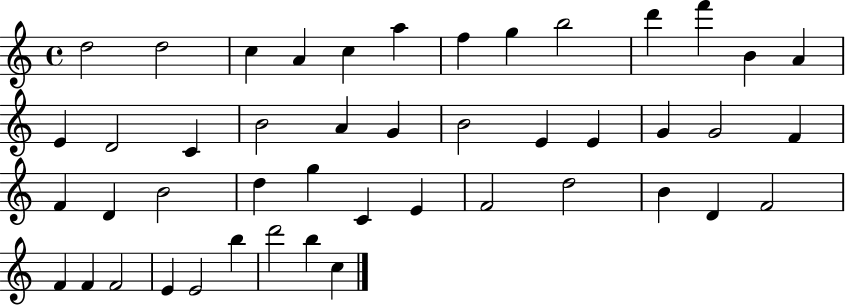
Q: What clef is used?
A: treble